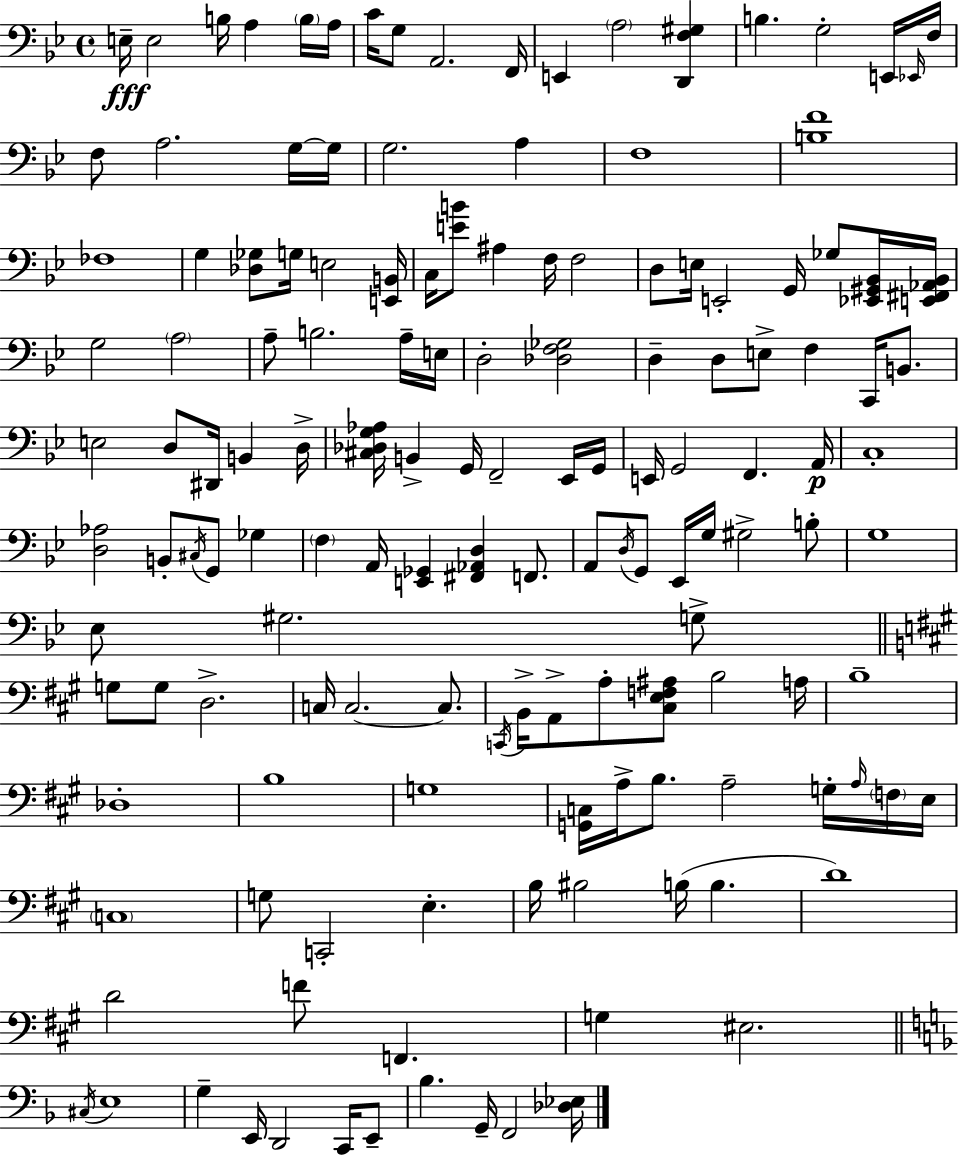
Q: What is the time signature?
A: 4/4